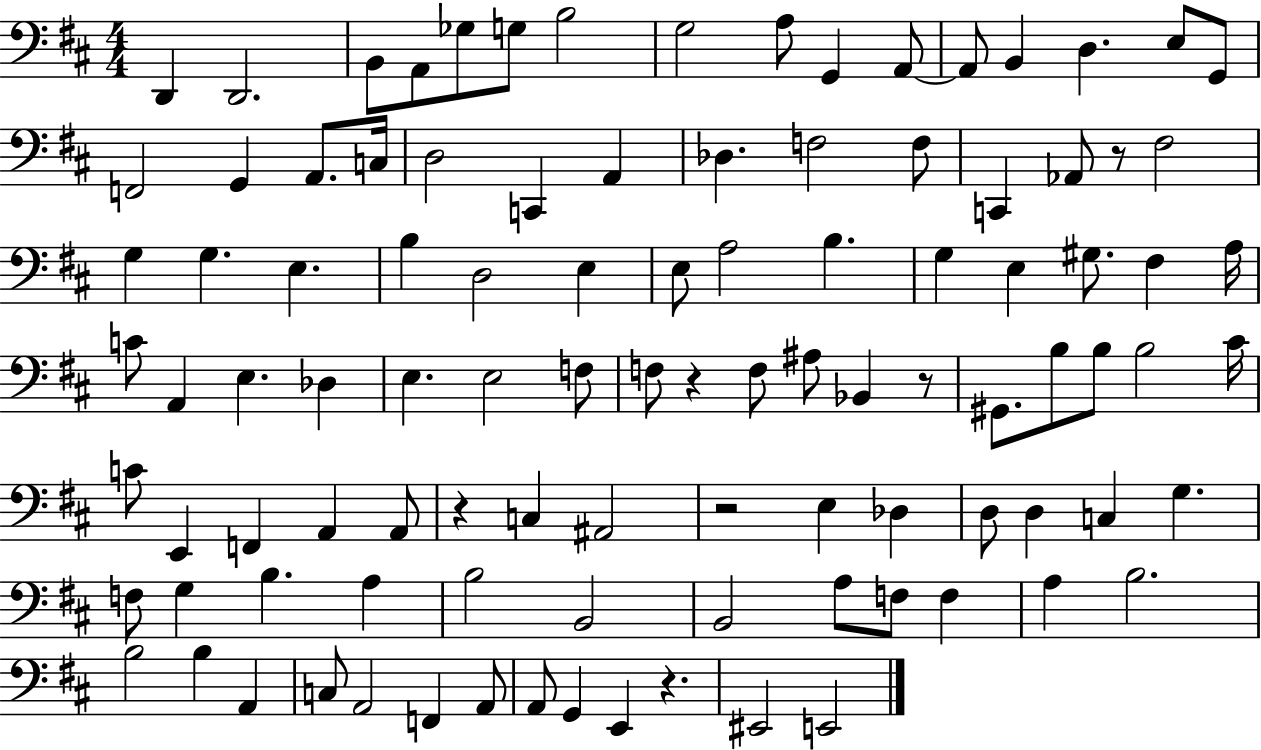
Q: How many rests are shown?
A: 6